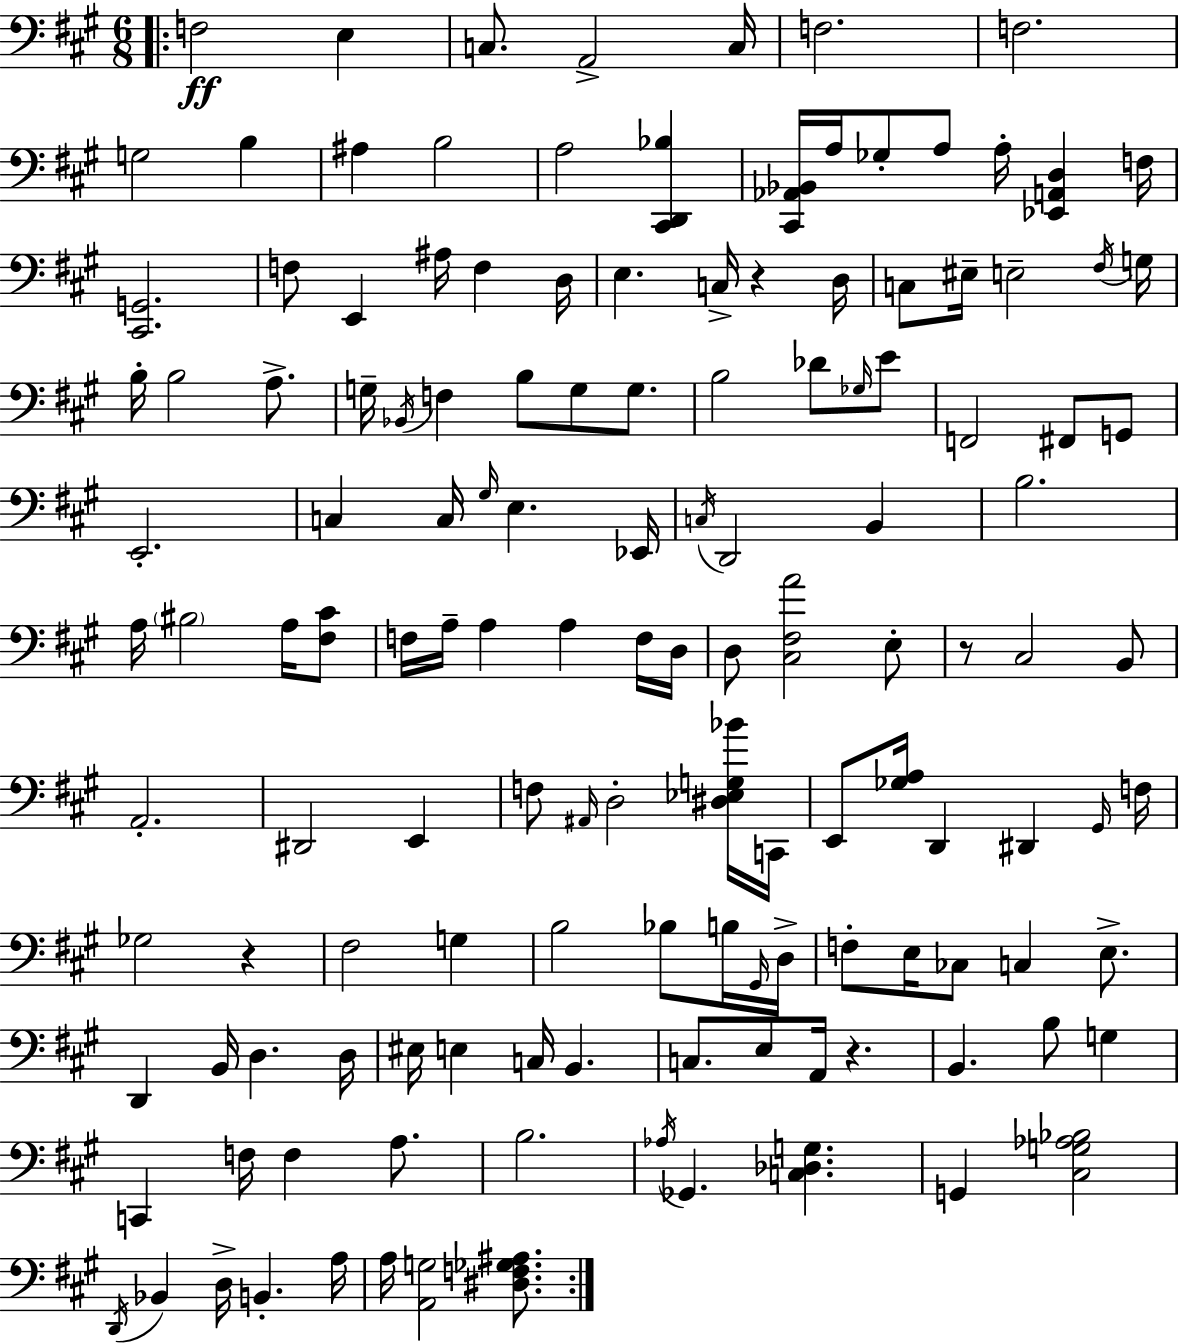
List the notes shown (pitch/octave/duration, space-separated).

F3/h E3/q C3/e. A2/h C3/s F3/h. F3/h. G3/h B3/q A#3/q B3/h A3/h [C#2,D2,Bb3]/q [C#2,Ab2,Bb2]/s A3/s Gb3/e A3/e A3/s [Eb2,A2,D3]/q F3/s [C#2,G2]/h. F3/e E2/q A#3/s F3/q D3/s E3/q. C3/s R/q D3/s C3/e E#3/s E3/h {F#3/s} G3/s B3/s B3/h A3/e. G3/s {Bb2/s} F3/q B3/e G3/e G3/e. B3/h Db4/e {Gb3/s} E4/e F2/h F#2/e G2/e E2/h. C3/q C3/s {G#3/s} E3/q. Eb2/s {C3/s} D2/h B2/q B3/h. A3/s B#3/h A3/s [F#3,C#4]/e F3/s A3/s A3/q A3/q F3/s D3/s D3/e [C#3,F#3,A4]/h E3/e R/e C#3/h B2/e A2/h. D#2/h E2/q F3/e {A#2/s} D3/h [D#3,Eb3,G3,Bb4]/s C2/s E2/e [Gb3,A3]/s D2/q D#2/q {G#2/s} F3/s Gb3/h R/q F#3/h G3/q B3/h Bb3/e B3/s {G#2/s} D3/s F3/e E3/s Cb3/e C3/q E3/e. D2/q B2/s D3/q. D3/s E#3/s E3/q C3/s B2/q. C3/e. E3/e A2/s R/q. B2/q. B3/e G3/q C2/q F3/s F3/q A3/e. B3/h. {Ab3/s} Gb2/q. [C3,Db3,G3]/q. G2/q [C#3,G3,Ab3,Bb3]/h {D2/s} Bb2/q D3/s B2/q. A3/s A3/s [A2,G3]/h [D#3,F3,Gb3,A#3]/e.